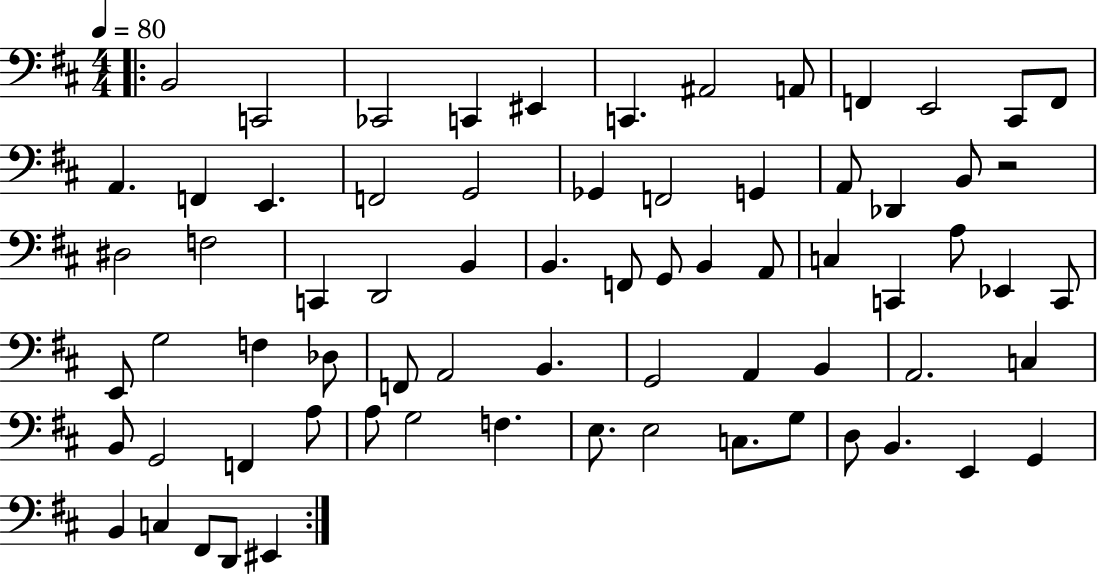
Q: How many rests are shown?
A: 1